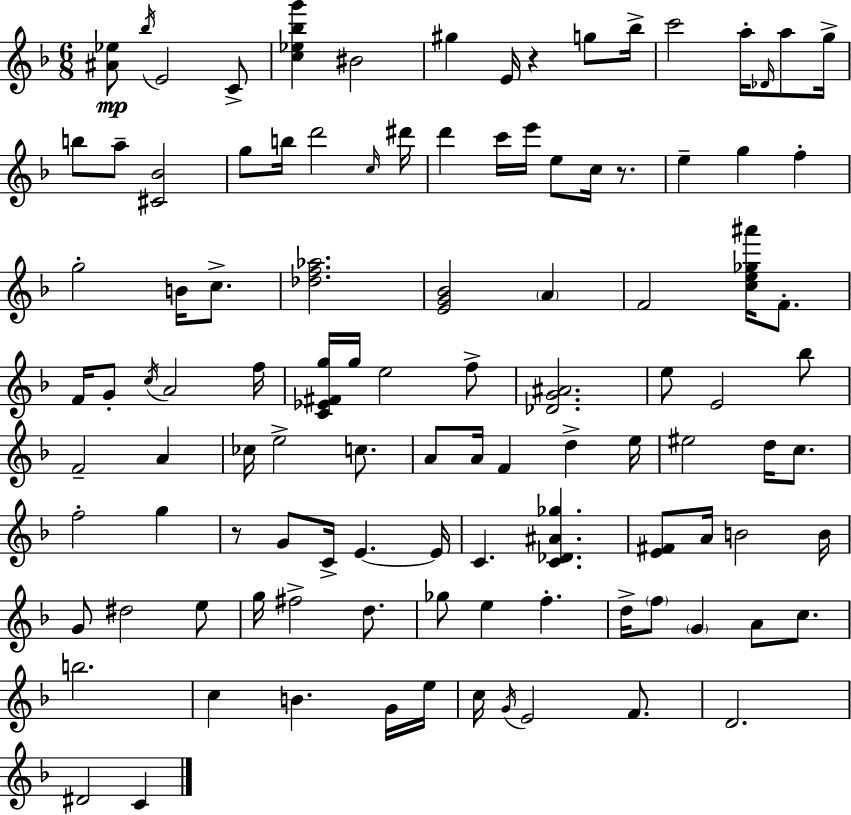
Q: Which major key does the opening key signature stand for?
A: F major